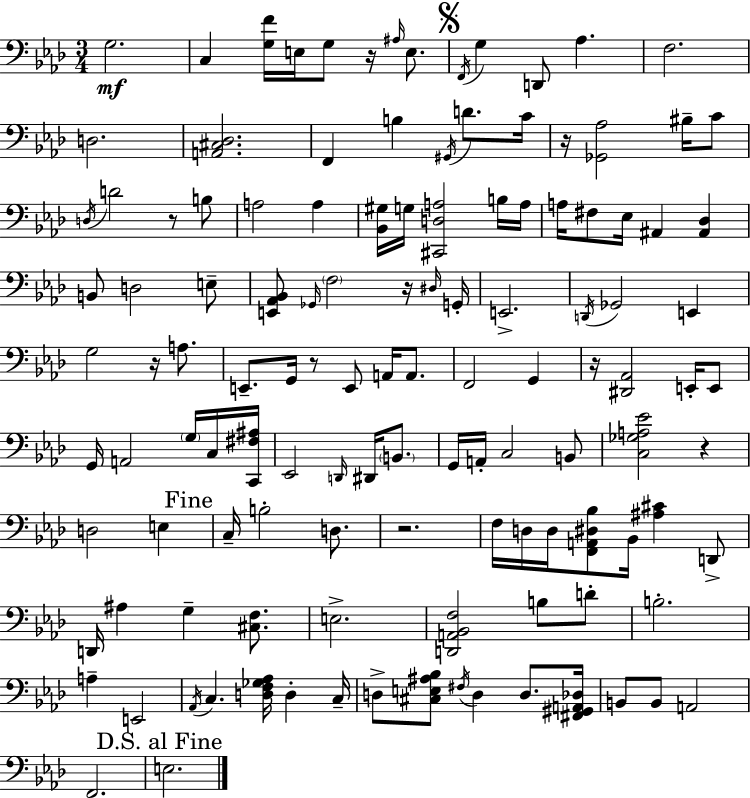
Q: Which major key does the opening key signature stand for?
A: Ab major